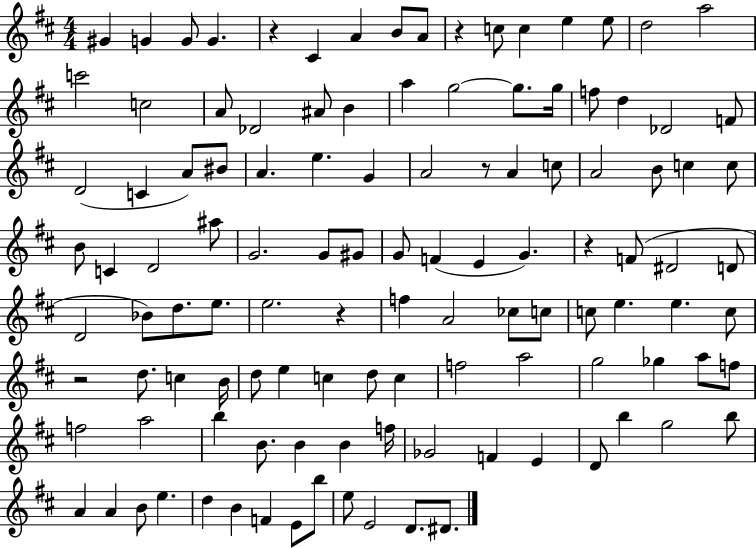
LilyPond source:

{
  \clef treble
  \numericTimeSignature
  \time 4/4
  \key d \major
  gis'4 g'4 g'8 g'4. | r4 cis'4 a'4 b'8 a'8 | r4 c''8 c''4 e''4 e''8 | d''2 a''2 | \break c'''2 c''2 | a'8 des'2 ais'8 b'4 | a''4 g''2~ g''8. g''16 | f''8 d''4 des'2 f'8 | \break d'2( c'4 a'8) bis'8 | a'4. e''4. g'4 | a'2 r8 a'4 c''8 | a'2 b'8 c''4 c''8 | \break b'8 c'4 d'2 ais''8 | g'2. g'8 gis'8 | g'8 f'4( e'4 g'4.) | r4 f'8( dis'2 d'8 | \break d'2 bes'8) d''8. e''8. | e''2. r4 | f''4 a'2 ces''8 c''8 | c''8 e''4. e''4. c''8 | \break r2 d''8. c''4 b'16 | d''8 e''4 c''4 d''8 c''4 | f''2 a''2 | g''2 ges''4 a''8 f''8 | \break f''2 a''2 | b''4 b'8. b'4 b'4 f''16 | ges'2 f'4 e'4 | d'8 b''4 g''2 b''8 | \break a'4 a'4 b'8 e''4. | d''4 b'4 f'4 e'8 b''8 | e''8 e'2 d'8. dis'8. | \bar "|."
}